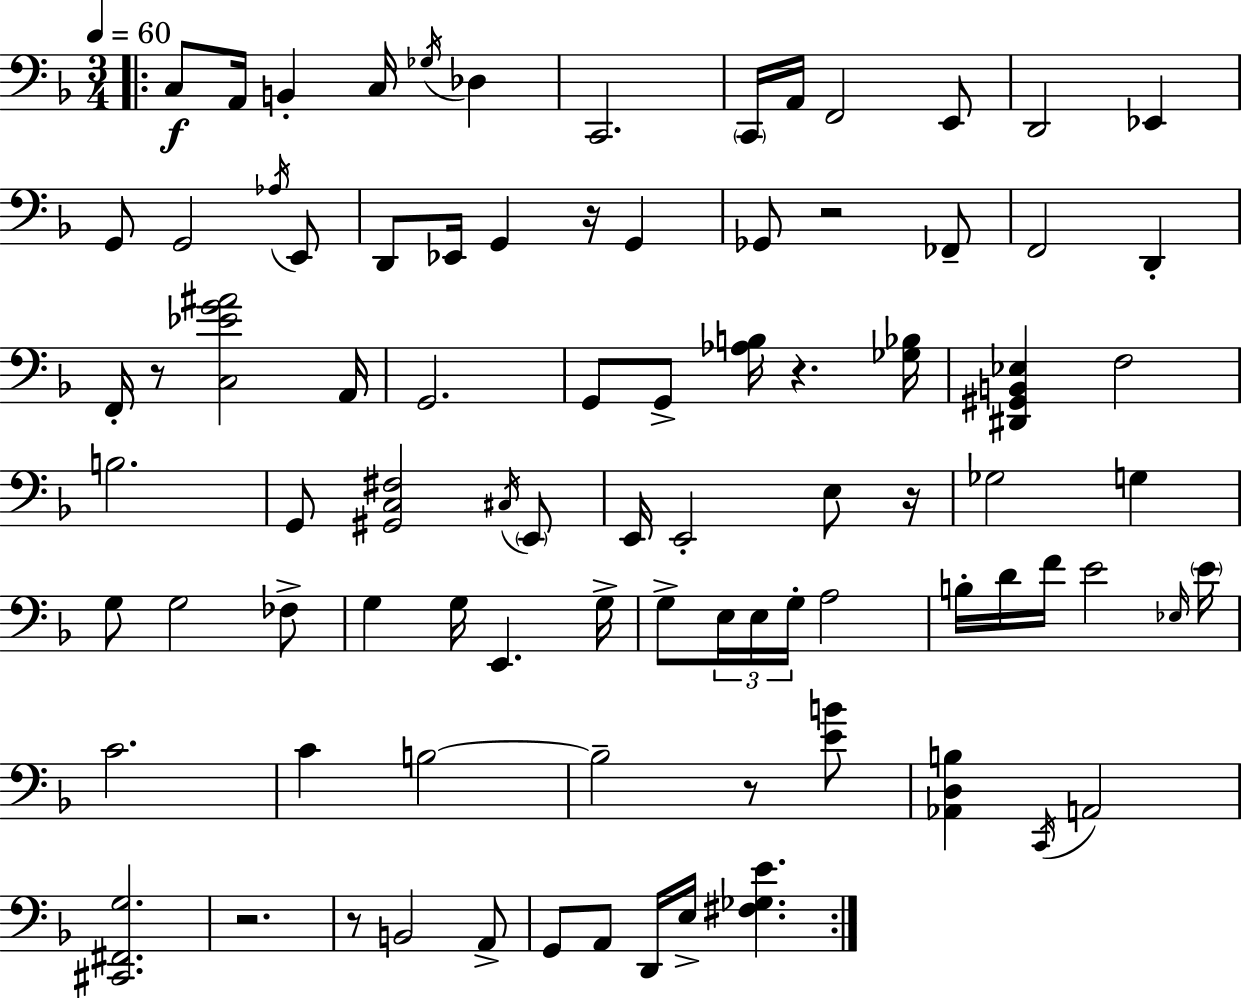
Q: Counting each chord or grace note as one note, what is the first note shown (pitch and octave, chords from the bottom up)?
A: C3